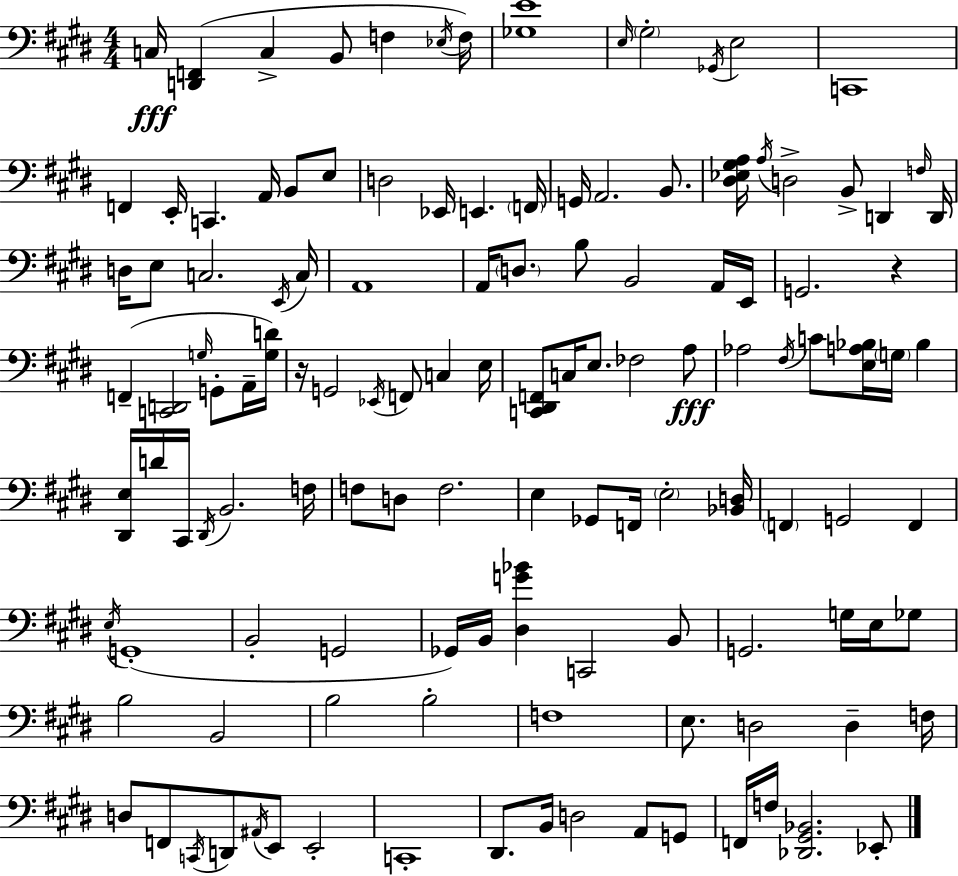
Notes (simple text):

C3/s [D2,F2]/q C3/q B2/e F3/q {Eb3/s} F3/s [Gb3,E4]/w {E3/s} G#3/h {Gb2/s} E3/h C2/w F2/q E2/s C2/q. A2/s B2/e E3/e D3/h Eb2/s E2/q. F2/s G2/s A2/h. B2/e. [D#3,Eb3,G#3,A3]/s {A3/s} D3/h B2/e D2/q {F3/s} D2/s D3/s E3/e C3/h. {E2/s} C3/s A2/w A2/s D3/e. B3/e B2/h A2/s E2/s G2/h. R/q F2/q [C2,D2]/h {G3/s} G2/e A2/s [G3,D4]/s R/s G2/h {Eb2/s} F2/e C3/q E3/s [C2,D#2,F2]/e C3/s E3/e. Fb3/h A3/e Ab3/h {F#3/s} C4/e [E3,A3,Bb3]/s G3/s Bb3/q [D#2,E3]/s D4/s C#2/s {D#2/s} B2/h. F3/s F3/e D3/e F3/h. E3/q Gb2/e F2/s E3/h [Bb2,D3]/s F2/q G2/h F2/q {E3/s} G2/w B2/h G2/h Gb2/s B2/s [D#3,G4,Bb4]/q C2/h B2/e G2/h. G3/s E3/s Gb3/e B3/h B2/h B3/h B3/h F3/w E3/e. D3/h D3/q F3/s D3/e F2/e {C2/s} D2/e {A#2/s} E2/e E2/h C2/w D#2/e. B2/s D3/h A2/e G2/e F2/s F3/s [Db2,G#2,Bb2]/h. Eb2/e